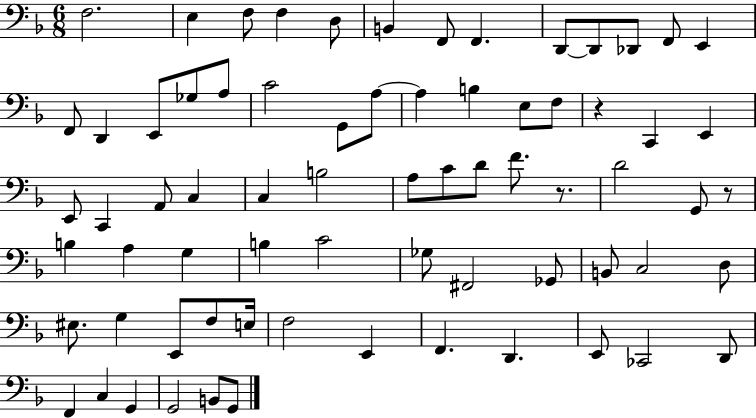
F3/h. E3/q F3/e F3/q D3/e B2/q F2/e F2/q. D2/e D2/e Db2/e F2/e E2/q F2/e D2/q E2/e Gb3/e A3/e C4/h G2/e A3/e A3/q B3/q E3/e F3/e R/q C2/q E2/q E2/e C2/q A2/e C3/q C3/q B3/h A3/e C4/e D4/e F4/e. R/e. D4/h G2/e R/e B3/q A3/q G3/q B3/q C4/h Gb3/e F#2/h Gb2/e B2/e C3/h D3/e E#3/e. G3/q E2/e F3/e E3/s F3/h E2/q F2/q. D2/q. E2/e Cb2/h D2/e F2/q C3/q G2/q G2/h B2/e G2/e